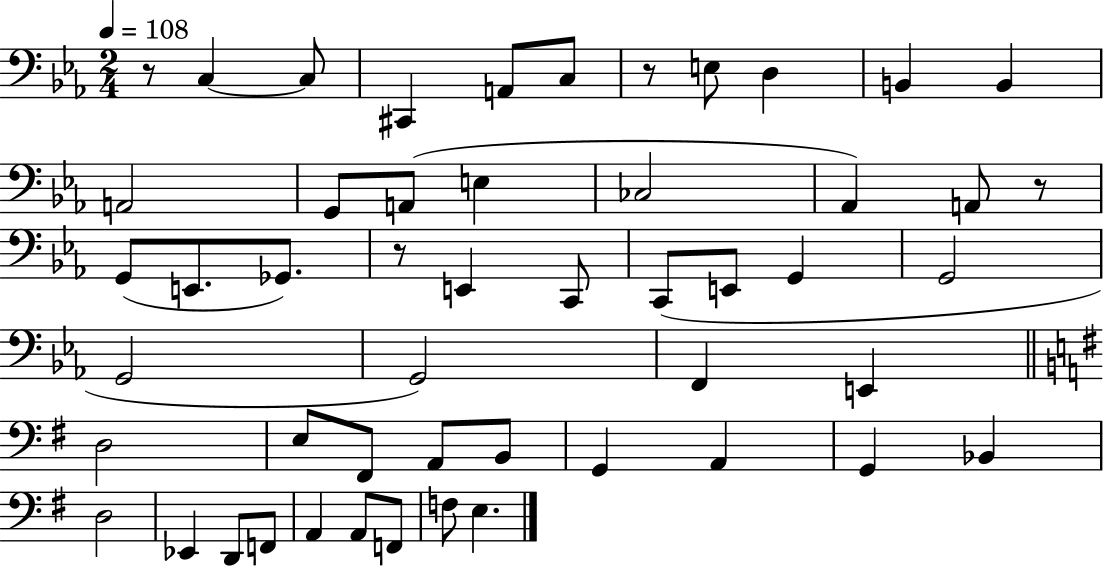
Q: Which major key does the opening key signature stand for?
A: Eb major